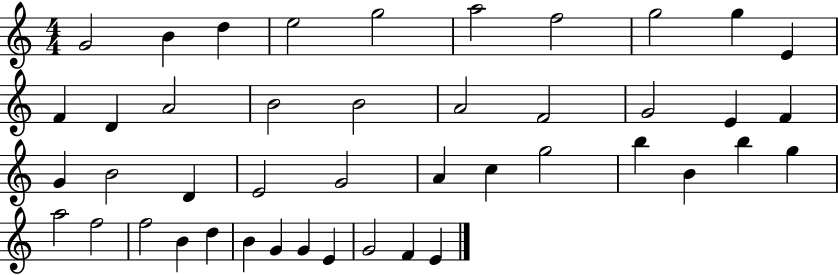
{
  \clef treble
  \numericTimeSignature
  \time 4/4
  \key c \major
  g'2 b'4 d''4 | e''2 g''2 | a''2 f''2 | g''2 g''4 e'4 | \break f'4 d'4 a'2 | b'2 b'2 | a'2 f'2 | g'2 e'4 f'4 | \break g'4 b'2 d'4 | e'2 g'2 | a'4 c''4 g''2 | b''4 b'4 b''4 g''4 | \break a''2 f''2 | f''2 b'4 d''4 | b'4 g'4 g'4 e'4 | g'2 f'4 e'4 | \break \bar "|."
}